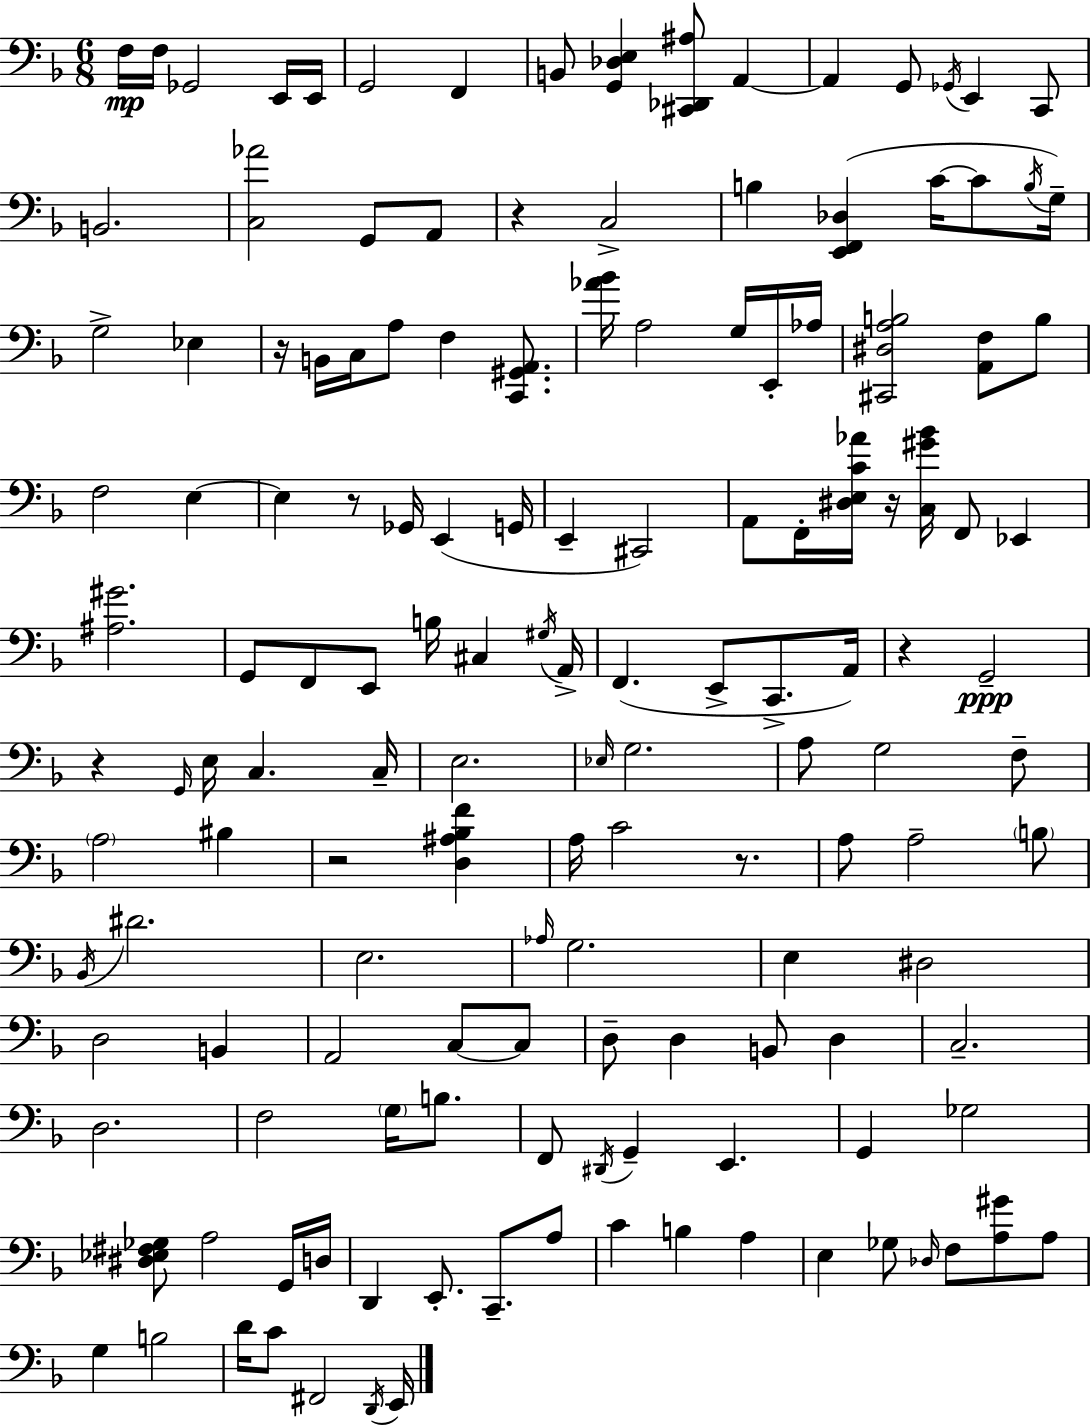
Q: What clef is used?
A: bass